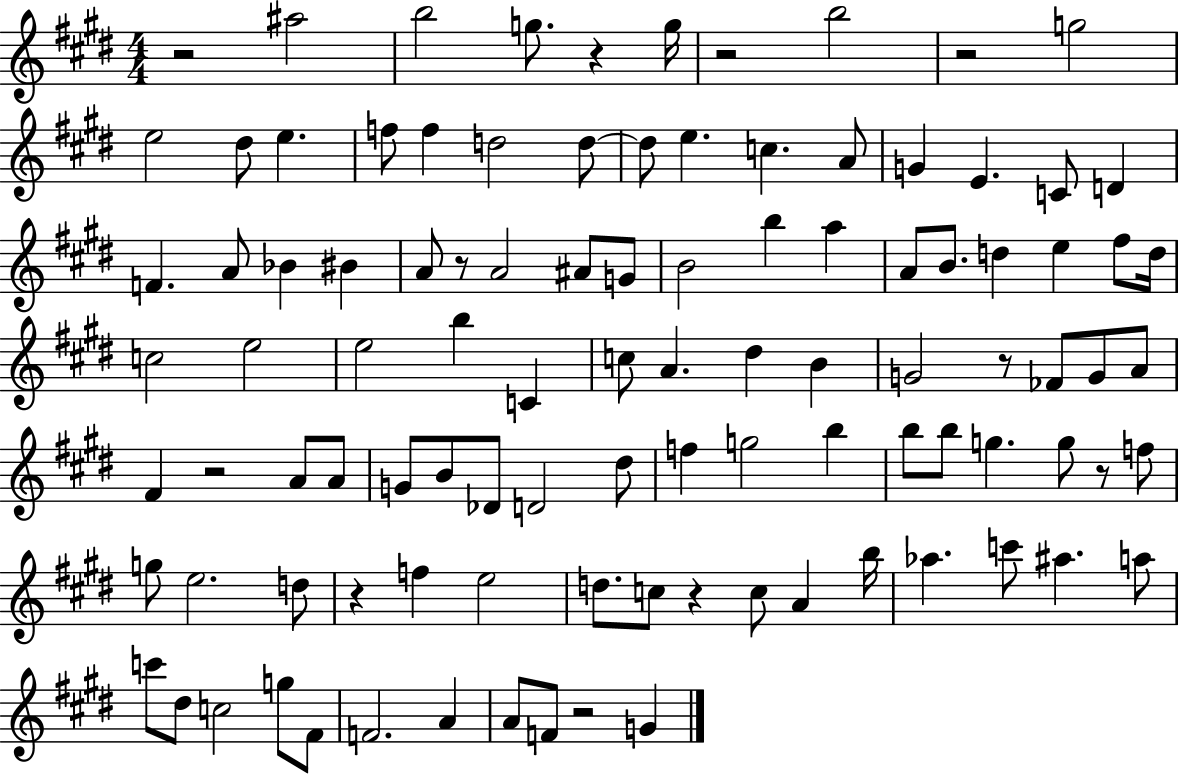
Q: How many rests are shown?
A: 11